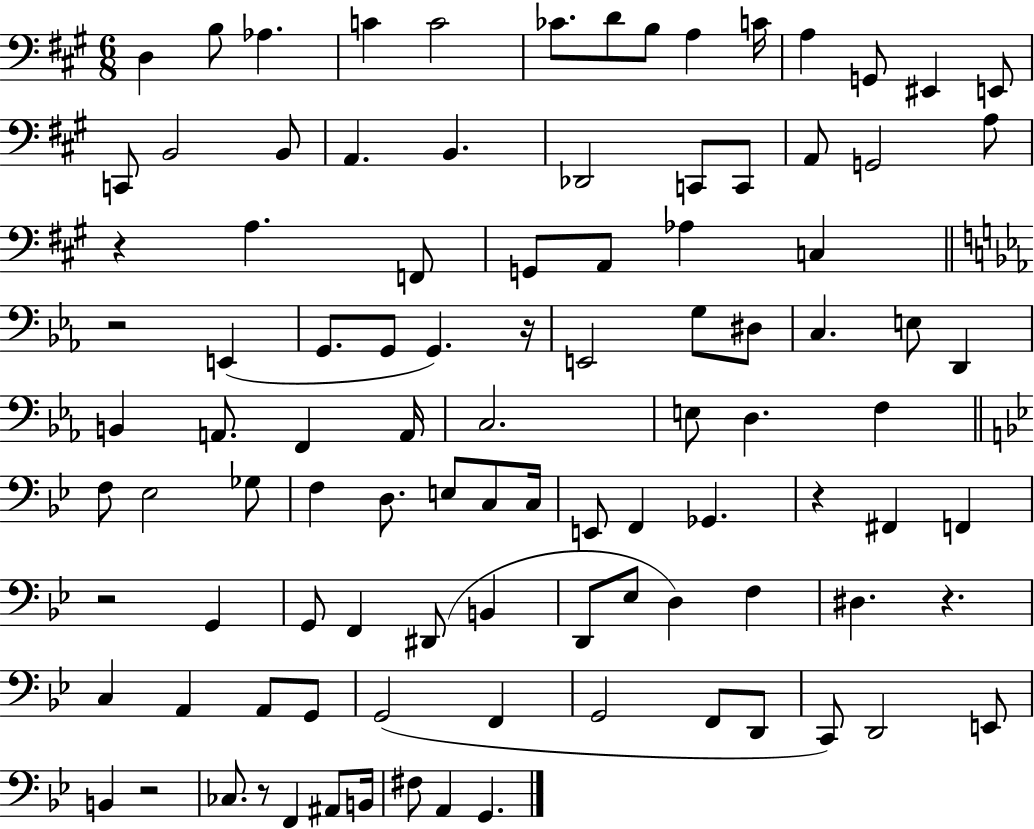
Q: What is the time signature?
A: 6/8